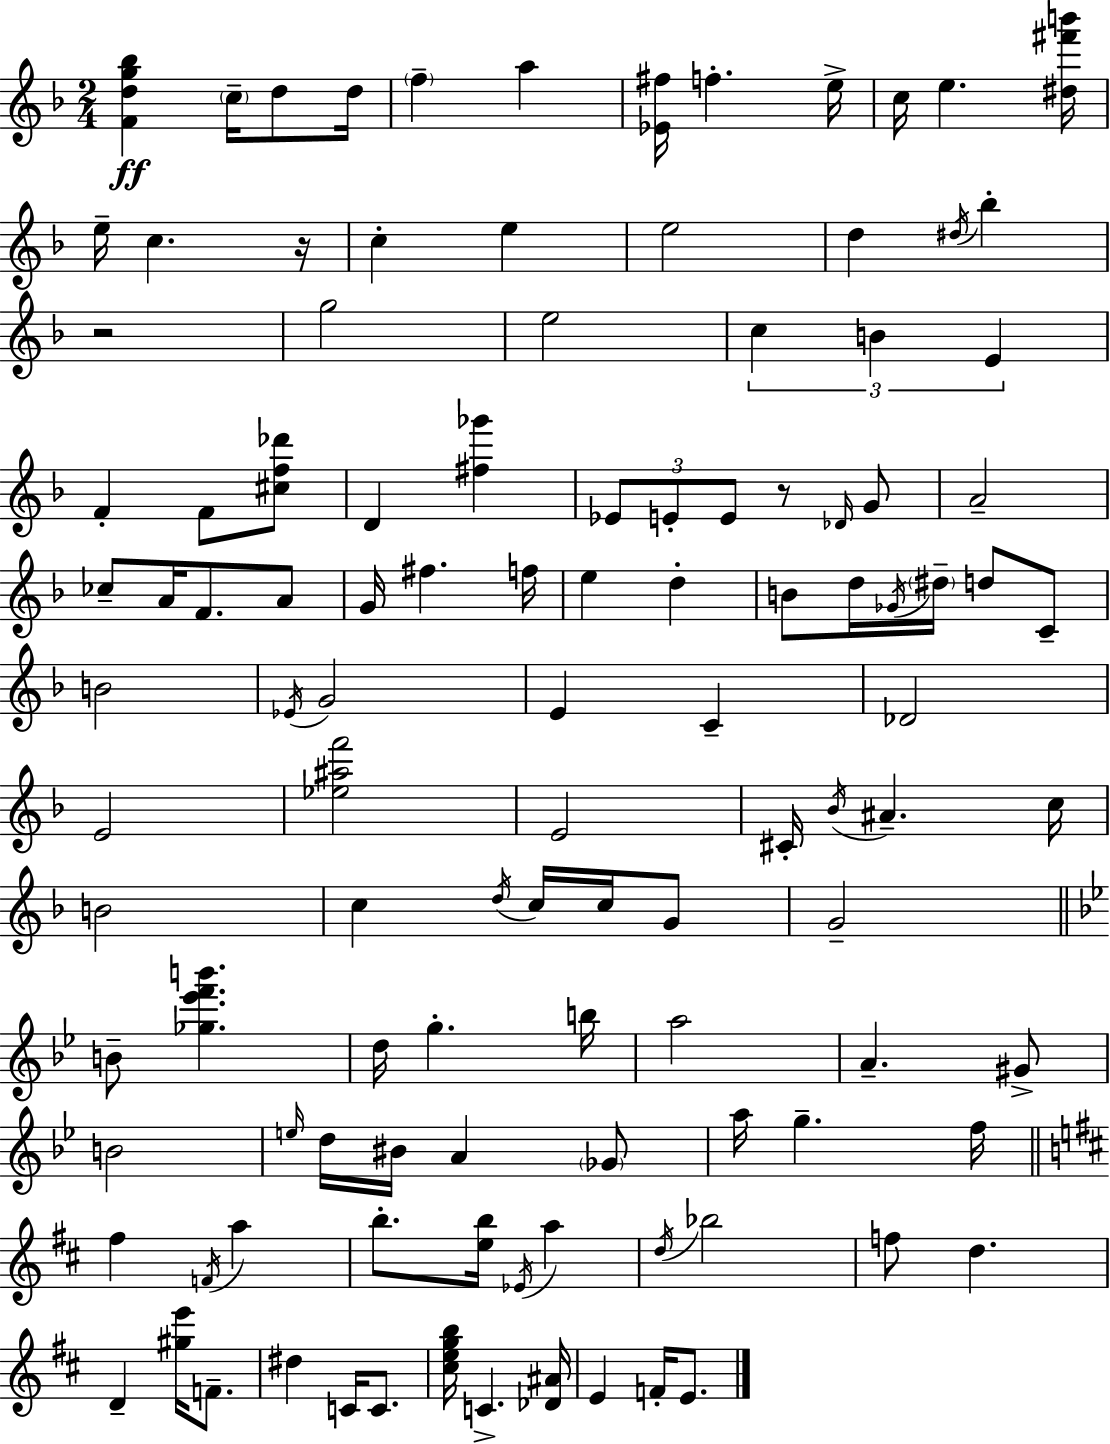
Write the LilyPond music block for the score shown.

{
  \clef treble
  \numericTimeSignature
  \time 2/4
  \key d \minor
  <f' d'' g'' bes''>4\ff \parenthesize c''16-- d''8 d''16 | \parenthesize f''4-- a''4 | <ees' fis''>16 f''4.-. e''16-> | c''16 e''4. <dis'' fis''' b'''>16 | \break e''16-- c''4. r16 | c''4-. e''4 | e''2 | d''4 \acciaccatura { dis''16 } bes''4-. | \break r2 | g''2 | e''2 | \tuplet 3/2 { c''4 b'4 e'4 } | \break f'4-. f'8 <cis'' f'' des'''>8 | d'4 <fis'' ges'''>4 | \tuplet 3/2 { ees'8 e'8-. e'8 } r8 \grace { des'16 } g'8 | a'2-- | \break ces''8-- a'16 f'8. a'8 | g'16 fis''4. f''16 | e''4 d''4-. | b'8 d''16 \acciaccatura { ges'16 } \parenthesize dis''16-- d''8 c'8-- | \break b'2 | \acciaccatura { ees'16 } g'2 | e'4 c'4-- | des'2 | \break e'2 | <ees'' ais'' f'''>2 | e'2 | cis'16-. \acciaccatura { bes'16 } ais'4.-- c''16 | \break b'2 | c''4 \acciaccatura { d''16 } c''16 c''16 g'8 | g'2-- | \bar "||" \break \key bes \major b'8-- <ges'' ees''' f''' b'''>4. | d''16 g''4.-. b''16 | a''2 | a'4.-- gis'8-> | \break b'2 | \grace { e''16 } d''16 bis'16 a'4 \parenthesize ges'8 | a''16 g''4.-- f''16 | \bar "||" \break \key d \major fis''4 \acciaccatura { f'16 } a''4 | b''8.-. <e'' b''>16 \acciaccatura { ees'16 } a''4 | \acciaccatura { d''16 } bes''2 | f''8 d''4. | \break d'4-- <gis'' e'''>16 f'8.-- | dis''4 c'16 c'8. | <cis'' e'' g'' b''>16 c'4.-> <des' ais'>16 | e'4 f'16-. e'8. | \break \bar "|."
}